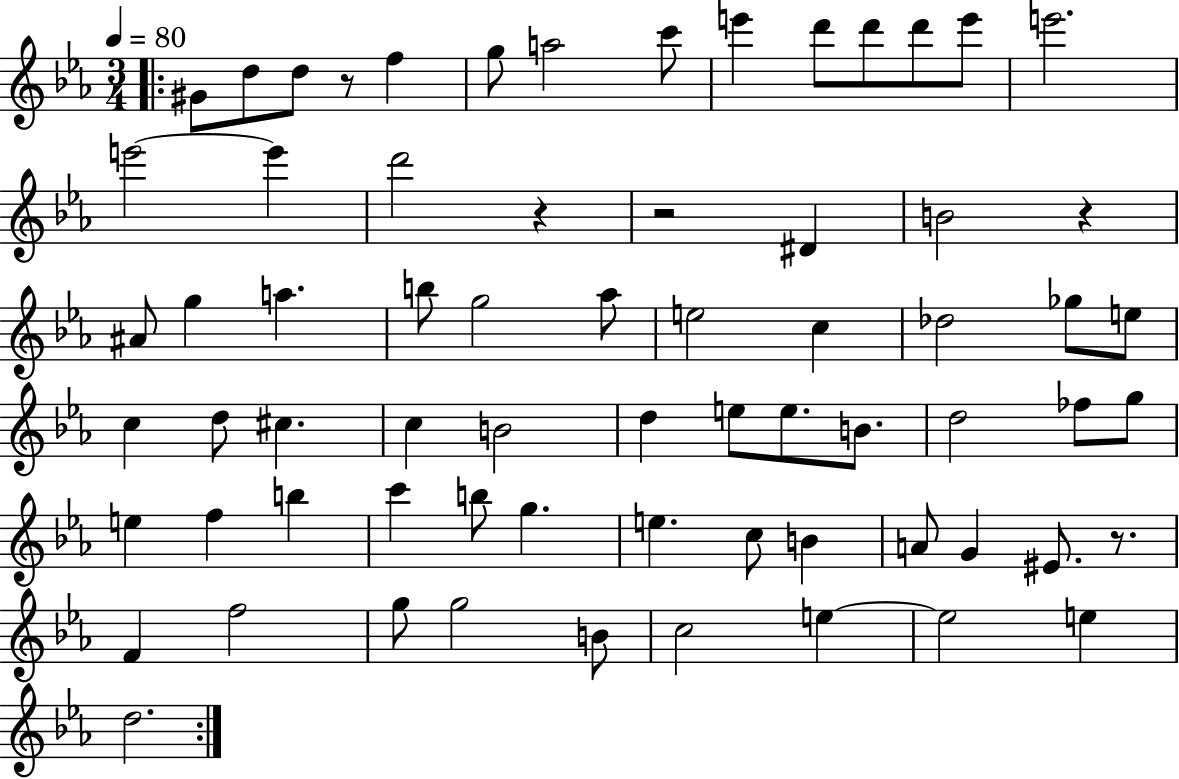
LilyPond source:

{
  \clef treble
  \numericTimeSignature
  \time 3/4
  \key ees \major
  \tempo 4 = 80
  \repeat volta 2 { \bar ".|:" gis'8 d''8 d''8 r8 f''4 | g''8 a''2 c'''8 | e'''4 d'''8 d'''8 d'''8 e'''8 | e'''2. | \break e'''2~ e'''4 | d'''2 r4 | r2 dis'4 | b'2 r4 | \break ais'8 g''4 a''4. | b''8 g''2 aes''8 | e''2 c''4 | des''2 ges''8 e''8 | \break c''4 d''8 cis''4. | c''4 b'2 | d''4 e''8 e''8. b'8. | d''2 fes''8 g''8 | \break e''4 f''4 b''4 | c'''4 b''8 g''4. | e''4. c''8 b'4 | a'8 g'4 eis'8. r8. | \break f'4 f''2 | g''8 g''2 b'8 | c''2 e''4~ | e''2 e''4 | \break d''2. | }
}